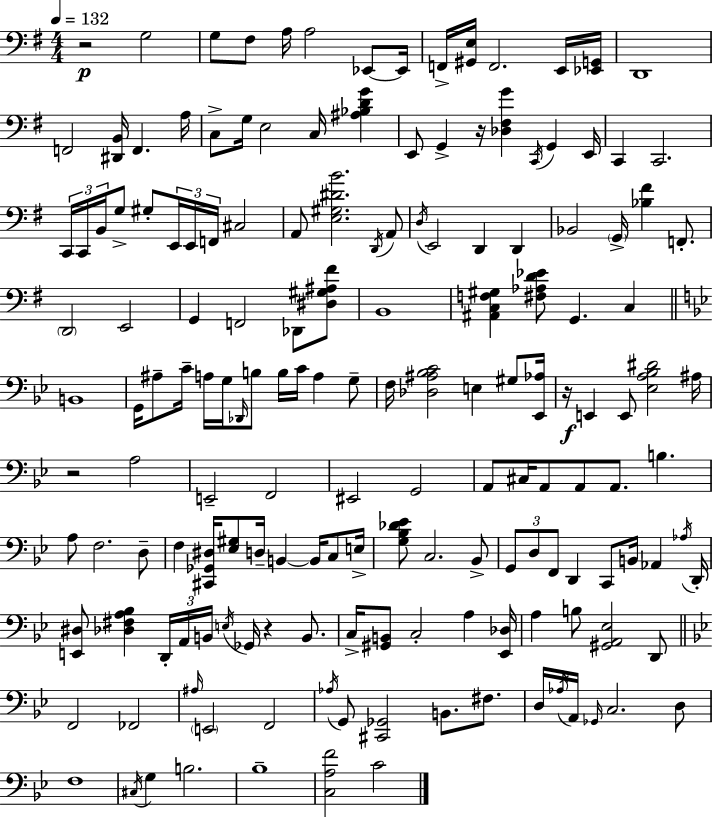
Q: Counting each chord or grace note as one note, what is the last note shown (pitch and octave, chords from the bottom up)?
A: C4